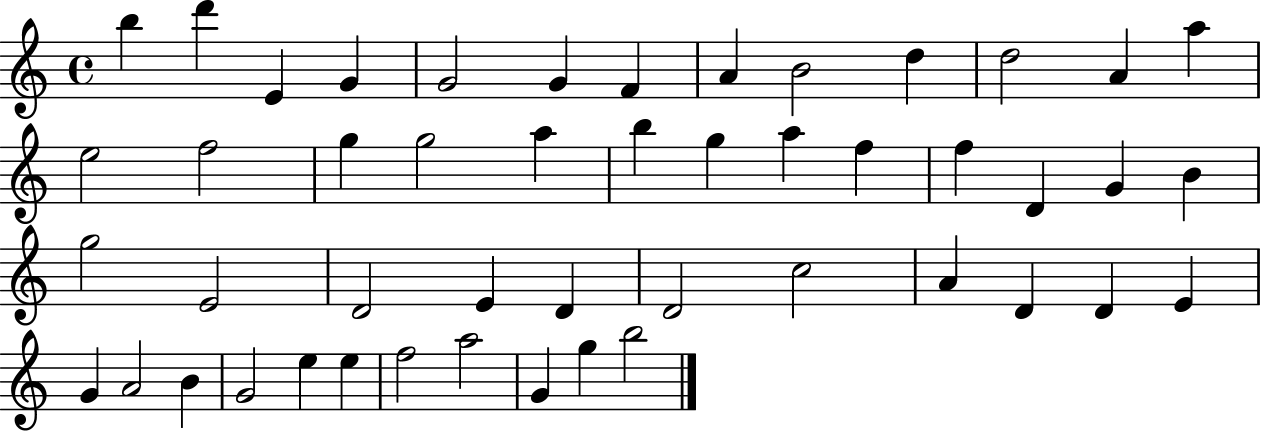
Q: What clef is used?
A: treble